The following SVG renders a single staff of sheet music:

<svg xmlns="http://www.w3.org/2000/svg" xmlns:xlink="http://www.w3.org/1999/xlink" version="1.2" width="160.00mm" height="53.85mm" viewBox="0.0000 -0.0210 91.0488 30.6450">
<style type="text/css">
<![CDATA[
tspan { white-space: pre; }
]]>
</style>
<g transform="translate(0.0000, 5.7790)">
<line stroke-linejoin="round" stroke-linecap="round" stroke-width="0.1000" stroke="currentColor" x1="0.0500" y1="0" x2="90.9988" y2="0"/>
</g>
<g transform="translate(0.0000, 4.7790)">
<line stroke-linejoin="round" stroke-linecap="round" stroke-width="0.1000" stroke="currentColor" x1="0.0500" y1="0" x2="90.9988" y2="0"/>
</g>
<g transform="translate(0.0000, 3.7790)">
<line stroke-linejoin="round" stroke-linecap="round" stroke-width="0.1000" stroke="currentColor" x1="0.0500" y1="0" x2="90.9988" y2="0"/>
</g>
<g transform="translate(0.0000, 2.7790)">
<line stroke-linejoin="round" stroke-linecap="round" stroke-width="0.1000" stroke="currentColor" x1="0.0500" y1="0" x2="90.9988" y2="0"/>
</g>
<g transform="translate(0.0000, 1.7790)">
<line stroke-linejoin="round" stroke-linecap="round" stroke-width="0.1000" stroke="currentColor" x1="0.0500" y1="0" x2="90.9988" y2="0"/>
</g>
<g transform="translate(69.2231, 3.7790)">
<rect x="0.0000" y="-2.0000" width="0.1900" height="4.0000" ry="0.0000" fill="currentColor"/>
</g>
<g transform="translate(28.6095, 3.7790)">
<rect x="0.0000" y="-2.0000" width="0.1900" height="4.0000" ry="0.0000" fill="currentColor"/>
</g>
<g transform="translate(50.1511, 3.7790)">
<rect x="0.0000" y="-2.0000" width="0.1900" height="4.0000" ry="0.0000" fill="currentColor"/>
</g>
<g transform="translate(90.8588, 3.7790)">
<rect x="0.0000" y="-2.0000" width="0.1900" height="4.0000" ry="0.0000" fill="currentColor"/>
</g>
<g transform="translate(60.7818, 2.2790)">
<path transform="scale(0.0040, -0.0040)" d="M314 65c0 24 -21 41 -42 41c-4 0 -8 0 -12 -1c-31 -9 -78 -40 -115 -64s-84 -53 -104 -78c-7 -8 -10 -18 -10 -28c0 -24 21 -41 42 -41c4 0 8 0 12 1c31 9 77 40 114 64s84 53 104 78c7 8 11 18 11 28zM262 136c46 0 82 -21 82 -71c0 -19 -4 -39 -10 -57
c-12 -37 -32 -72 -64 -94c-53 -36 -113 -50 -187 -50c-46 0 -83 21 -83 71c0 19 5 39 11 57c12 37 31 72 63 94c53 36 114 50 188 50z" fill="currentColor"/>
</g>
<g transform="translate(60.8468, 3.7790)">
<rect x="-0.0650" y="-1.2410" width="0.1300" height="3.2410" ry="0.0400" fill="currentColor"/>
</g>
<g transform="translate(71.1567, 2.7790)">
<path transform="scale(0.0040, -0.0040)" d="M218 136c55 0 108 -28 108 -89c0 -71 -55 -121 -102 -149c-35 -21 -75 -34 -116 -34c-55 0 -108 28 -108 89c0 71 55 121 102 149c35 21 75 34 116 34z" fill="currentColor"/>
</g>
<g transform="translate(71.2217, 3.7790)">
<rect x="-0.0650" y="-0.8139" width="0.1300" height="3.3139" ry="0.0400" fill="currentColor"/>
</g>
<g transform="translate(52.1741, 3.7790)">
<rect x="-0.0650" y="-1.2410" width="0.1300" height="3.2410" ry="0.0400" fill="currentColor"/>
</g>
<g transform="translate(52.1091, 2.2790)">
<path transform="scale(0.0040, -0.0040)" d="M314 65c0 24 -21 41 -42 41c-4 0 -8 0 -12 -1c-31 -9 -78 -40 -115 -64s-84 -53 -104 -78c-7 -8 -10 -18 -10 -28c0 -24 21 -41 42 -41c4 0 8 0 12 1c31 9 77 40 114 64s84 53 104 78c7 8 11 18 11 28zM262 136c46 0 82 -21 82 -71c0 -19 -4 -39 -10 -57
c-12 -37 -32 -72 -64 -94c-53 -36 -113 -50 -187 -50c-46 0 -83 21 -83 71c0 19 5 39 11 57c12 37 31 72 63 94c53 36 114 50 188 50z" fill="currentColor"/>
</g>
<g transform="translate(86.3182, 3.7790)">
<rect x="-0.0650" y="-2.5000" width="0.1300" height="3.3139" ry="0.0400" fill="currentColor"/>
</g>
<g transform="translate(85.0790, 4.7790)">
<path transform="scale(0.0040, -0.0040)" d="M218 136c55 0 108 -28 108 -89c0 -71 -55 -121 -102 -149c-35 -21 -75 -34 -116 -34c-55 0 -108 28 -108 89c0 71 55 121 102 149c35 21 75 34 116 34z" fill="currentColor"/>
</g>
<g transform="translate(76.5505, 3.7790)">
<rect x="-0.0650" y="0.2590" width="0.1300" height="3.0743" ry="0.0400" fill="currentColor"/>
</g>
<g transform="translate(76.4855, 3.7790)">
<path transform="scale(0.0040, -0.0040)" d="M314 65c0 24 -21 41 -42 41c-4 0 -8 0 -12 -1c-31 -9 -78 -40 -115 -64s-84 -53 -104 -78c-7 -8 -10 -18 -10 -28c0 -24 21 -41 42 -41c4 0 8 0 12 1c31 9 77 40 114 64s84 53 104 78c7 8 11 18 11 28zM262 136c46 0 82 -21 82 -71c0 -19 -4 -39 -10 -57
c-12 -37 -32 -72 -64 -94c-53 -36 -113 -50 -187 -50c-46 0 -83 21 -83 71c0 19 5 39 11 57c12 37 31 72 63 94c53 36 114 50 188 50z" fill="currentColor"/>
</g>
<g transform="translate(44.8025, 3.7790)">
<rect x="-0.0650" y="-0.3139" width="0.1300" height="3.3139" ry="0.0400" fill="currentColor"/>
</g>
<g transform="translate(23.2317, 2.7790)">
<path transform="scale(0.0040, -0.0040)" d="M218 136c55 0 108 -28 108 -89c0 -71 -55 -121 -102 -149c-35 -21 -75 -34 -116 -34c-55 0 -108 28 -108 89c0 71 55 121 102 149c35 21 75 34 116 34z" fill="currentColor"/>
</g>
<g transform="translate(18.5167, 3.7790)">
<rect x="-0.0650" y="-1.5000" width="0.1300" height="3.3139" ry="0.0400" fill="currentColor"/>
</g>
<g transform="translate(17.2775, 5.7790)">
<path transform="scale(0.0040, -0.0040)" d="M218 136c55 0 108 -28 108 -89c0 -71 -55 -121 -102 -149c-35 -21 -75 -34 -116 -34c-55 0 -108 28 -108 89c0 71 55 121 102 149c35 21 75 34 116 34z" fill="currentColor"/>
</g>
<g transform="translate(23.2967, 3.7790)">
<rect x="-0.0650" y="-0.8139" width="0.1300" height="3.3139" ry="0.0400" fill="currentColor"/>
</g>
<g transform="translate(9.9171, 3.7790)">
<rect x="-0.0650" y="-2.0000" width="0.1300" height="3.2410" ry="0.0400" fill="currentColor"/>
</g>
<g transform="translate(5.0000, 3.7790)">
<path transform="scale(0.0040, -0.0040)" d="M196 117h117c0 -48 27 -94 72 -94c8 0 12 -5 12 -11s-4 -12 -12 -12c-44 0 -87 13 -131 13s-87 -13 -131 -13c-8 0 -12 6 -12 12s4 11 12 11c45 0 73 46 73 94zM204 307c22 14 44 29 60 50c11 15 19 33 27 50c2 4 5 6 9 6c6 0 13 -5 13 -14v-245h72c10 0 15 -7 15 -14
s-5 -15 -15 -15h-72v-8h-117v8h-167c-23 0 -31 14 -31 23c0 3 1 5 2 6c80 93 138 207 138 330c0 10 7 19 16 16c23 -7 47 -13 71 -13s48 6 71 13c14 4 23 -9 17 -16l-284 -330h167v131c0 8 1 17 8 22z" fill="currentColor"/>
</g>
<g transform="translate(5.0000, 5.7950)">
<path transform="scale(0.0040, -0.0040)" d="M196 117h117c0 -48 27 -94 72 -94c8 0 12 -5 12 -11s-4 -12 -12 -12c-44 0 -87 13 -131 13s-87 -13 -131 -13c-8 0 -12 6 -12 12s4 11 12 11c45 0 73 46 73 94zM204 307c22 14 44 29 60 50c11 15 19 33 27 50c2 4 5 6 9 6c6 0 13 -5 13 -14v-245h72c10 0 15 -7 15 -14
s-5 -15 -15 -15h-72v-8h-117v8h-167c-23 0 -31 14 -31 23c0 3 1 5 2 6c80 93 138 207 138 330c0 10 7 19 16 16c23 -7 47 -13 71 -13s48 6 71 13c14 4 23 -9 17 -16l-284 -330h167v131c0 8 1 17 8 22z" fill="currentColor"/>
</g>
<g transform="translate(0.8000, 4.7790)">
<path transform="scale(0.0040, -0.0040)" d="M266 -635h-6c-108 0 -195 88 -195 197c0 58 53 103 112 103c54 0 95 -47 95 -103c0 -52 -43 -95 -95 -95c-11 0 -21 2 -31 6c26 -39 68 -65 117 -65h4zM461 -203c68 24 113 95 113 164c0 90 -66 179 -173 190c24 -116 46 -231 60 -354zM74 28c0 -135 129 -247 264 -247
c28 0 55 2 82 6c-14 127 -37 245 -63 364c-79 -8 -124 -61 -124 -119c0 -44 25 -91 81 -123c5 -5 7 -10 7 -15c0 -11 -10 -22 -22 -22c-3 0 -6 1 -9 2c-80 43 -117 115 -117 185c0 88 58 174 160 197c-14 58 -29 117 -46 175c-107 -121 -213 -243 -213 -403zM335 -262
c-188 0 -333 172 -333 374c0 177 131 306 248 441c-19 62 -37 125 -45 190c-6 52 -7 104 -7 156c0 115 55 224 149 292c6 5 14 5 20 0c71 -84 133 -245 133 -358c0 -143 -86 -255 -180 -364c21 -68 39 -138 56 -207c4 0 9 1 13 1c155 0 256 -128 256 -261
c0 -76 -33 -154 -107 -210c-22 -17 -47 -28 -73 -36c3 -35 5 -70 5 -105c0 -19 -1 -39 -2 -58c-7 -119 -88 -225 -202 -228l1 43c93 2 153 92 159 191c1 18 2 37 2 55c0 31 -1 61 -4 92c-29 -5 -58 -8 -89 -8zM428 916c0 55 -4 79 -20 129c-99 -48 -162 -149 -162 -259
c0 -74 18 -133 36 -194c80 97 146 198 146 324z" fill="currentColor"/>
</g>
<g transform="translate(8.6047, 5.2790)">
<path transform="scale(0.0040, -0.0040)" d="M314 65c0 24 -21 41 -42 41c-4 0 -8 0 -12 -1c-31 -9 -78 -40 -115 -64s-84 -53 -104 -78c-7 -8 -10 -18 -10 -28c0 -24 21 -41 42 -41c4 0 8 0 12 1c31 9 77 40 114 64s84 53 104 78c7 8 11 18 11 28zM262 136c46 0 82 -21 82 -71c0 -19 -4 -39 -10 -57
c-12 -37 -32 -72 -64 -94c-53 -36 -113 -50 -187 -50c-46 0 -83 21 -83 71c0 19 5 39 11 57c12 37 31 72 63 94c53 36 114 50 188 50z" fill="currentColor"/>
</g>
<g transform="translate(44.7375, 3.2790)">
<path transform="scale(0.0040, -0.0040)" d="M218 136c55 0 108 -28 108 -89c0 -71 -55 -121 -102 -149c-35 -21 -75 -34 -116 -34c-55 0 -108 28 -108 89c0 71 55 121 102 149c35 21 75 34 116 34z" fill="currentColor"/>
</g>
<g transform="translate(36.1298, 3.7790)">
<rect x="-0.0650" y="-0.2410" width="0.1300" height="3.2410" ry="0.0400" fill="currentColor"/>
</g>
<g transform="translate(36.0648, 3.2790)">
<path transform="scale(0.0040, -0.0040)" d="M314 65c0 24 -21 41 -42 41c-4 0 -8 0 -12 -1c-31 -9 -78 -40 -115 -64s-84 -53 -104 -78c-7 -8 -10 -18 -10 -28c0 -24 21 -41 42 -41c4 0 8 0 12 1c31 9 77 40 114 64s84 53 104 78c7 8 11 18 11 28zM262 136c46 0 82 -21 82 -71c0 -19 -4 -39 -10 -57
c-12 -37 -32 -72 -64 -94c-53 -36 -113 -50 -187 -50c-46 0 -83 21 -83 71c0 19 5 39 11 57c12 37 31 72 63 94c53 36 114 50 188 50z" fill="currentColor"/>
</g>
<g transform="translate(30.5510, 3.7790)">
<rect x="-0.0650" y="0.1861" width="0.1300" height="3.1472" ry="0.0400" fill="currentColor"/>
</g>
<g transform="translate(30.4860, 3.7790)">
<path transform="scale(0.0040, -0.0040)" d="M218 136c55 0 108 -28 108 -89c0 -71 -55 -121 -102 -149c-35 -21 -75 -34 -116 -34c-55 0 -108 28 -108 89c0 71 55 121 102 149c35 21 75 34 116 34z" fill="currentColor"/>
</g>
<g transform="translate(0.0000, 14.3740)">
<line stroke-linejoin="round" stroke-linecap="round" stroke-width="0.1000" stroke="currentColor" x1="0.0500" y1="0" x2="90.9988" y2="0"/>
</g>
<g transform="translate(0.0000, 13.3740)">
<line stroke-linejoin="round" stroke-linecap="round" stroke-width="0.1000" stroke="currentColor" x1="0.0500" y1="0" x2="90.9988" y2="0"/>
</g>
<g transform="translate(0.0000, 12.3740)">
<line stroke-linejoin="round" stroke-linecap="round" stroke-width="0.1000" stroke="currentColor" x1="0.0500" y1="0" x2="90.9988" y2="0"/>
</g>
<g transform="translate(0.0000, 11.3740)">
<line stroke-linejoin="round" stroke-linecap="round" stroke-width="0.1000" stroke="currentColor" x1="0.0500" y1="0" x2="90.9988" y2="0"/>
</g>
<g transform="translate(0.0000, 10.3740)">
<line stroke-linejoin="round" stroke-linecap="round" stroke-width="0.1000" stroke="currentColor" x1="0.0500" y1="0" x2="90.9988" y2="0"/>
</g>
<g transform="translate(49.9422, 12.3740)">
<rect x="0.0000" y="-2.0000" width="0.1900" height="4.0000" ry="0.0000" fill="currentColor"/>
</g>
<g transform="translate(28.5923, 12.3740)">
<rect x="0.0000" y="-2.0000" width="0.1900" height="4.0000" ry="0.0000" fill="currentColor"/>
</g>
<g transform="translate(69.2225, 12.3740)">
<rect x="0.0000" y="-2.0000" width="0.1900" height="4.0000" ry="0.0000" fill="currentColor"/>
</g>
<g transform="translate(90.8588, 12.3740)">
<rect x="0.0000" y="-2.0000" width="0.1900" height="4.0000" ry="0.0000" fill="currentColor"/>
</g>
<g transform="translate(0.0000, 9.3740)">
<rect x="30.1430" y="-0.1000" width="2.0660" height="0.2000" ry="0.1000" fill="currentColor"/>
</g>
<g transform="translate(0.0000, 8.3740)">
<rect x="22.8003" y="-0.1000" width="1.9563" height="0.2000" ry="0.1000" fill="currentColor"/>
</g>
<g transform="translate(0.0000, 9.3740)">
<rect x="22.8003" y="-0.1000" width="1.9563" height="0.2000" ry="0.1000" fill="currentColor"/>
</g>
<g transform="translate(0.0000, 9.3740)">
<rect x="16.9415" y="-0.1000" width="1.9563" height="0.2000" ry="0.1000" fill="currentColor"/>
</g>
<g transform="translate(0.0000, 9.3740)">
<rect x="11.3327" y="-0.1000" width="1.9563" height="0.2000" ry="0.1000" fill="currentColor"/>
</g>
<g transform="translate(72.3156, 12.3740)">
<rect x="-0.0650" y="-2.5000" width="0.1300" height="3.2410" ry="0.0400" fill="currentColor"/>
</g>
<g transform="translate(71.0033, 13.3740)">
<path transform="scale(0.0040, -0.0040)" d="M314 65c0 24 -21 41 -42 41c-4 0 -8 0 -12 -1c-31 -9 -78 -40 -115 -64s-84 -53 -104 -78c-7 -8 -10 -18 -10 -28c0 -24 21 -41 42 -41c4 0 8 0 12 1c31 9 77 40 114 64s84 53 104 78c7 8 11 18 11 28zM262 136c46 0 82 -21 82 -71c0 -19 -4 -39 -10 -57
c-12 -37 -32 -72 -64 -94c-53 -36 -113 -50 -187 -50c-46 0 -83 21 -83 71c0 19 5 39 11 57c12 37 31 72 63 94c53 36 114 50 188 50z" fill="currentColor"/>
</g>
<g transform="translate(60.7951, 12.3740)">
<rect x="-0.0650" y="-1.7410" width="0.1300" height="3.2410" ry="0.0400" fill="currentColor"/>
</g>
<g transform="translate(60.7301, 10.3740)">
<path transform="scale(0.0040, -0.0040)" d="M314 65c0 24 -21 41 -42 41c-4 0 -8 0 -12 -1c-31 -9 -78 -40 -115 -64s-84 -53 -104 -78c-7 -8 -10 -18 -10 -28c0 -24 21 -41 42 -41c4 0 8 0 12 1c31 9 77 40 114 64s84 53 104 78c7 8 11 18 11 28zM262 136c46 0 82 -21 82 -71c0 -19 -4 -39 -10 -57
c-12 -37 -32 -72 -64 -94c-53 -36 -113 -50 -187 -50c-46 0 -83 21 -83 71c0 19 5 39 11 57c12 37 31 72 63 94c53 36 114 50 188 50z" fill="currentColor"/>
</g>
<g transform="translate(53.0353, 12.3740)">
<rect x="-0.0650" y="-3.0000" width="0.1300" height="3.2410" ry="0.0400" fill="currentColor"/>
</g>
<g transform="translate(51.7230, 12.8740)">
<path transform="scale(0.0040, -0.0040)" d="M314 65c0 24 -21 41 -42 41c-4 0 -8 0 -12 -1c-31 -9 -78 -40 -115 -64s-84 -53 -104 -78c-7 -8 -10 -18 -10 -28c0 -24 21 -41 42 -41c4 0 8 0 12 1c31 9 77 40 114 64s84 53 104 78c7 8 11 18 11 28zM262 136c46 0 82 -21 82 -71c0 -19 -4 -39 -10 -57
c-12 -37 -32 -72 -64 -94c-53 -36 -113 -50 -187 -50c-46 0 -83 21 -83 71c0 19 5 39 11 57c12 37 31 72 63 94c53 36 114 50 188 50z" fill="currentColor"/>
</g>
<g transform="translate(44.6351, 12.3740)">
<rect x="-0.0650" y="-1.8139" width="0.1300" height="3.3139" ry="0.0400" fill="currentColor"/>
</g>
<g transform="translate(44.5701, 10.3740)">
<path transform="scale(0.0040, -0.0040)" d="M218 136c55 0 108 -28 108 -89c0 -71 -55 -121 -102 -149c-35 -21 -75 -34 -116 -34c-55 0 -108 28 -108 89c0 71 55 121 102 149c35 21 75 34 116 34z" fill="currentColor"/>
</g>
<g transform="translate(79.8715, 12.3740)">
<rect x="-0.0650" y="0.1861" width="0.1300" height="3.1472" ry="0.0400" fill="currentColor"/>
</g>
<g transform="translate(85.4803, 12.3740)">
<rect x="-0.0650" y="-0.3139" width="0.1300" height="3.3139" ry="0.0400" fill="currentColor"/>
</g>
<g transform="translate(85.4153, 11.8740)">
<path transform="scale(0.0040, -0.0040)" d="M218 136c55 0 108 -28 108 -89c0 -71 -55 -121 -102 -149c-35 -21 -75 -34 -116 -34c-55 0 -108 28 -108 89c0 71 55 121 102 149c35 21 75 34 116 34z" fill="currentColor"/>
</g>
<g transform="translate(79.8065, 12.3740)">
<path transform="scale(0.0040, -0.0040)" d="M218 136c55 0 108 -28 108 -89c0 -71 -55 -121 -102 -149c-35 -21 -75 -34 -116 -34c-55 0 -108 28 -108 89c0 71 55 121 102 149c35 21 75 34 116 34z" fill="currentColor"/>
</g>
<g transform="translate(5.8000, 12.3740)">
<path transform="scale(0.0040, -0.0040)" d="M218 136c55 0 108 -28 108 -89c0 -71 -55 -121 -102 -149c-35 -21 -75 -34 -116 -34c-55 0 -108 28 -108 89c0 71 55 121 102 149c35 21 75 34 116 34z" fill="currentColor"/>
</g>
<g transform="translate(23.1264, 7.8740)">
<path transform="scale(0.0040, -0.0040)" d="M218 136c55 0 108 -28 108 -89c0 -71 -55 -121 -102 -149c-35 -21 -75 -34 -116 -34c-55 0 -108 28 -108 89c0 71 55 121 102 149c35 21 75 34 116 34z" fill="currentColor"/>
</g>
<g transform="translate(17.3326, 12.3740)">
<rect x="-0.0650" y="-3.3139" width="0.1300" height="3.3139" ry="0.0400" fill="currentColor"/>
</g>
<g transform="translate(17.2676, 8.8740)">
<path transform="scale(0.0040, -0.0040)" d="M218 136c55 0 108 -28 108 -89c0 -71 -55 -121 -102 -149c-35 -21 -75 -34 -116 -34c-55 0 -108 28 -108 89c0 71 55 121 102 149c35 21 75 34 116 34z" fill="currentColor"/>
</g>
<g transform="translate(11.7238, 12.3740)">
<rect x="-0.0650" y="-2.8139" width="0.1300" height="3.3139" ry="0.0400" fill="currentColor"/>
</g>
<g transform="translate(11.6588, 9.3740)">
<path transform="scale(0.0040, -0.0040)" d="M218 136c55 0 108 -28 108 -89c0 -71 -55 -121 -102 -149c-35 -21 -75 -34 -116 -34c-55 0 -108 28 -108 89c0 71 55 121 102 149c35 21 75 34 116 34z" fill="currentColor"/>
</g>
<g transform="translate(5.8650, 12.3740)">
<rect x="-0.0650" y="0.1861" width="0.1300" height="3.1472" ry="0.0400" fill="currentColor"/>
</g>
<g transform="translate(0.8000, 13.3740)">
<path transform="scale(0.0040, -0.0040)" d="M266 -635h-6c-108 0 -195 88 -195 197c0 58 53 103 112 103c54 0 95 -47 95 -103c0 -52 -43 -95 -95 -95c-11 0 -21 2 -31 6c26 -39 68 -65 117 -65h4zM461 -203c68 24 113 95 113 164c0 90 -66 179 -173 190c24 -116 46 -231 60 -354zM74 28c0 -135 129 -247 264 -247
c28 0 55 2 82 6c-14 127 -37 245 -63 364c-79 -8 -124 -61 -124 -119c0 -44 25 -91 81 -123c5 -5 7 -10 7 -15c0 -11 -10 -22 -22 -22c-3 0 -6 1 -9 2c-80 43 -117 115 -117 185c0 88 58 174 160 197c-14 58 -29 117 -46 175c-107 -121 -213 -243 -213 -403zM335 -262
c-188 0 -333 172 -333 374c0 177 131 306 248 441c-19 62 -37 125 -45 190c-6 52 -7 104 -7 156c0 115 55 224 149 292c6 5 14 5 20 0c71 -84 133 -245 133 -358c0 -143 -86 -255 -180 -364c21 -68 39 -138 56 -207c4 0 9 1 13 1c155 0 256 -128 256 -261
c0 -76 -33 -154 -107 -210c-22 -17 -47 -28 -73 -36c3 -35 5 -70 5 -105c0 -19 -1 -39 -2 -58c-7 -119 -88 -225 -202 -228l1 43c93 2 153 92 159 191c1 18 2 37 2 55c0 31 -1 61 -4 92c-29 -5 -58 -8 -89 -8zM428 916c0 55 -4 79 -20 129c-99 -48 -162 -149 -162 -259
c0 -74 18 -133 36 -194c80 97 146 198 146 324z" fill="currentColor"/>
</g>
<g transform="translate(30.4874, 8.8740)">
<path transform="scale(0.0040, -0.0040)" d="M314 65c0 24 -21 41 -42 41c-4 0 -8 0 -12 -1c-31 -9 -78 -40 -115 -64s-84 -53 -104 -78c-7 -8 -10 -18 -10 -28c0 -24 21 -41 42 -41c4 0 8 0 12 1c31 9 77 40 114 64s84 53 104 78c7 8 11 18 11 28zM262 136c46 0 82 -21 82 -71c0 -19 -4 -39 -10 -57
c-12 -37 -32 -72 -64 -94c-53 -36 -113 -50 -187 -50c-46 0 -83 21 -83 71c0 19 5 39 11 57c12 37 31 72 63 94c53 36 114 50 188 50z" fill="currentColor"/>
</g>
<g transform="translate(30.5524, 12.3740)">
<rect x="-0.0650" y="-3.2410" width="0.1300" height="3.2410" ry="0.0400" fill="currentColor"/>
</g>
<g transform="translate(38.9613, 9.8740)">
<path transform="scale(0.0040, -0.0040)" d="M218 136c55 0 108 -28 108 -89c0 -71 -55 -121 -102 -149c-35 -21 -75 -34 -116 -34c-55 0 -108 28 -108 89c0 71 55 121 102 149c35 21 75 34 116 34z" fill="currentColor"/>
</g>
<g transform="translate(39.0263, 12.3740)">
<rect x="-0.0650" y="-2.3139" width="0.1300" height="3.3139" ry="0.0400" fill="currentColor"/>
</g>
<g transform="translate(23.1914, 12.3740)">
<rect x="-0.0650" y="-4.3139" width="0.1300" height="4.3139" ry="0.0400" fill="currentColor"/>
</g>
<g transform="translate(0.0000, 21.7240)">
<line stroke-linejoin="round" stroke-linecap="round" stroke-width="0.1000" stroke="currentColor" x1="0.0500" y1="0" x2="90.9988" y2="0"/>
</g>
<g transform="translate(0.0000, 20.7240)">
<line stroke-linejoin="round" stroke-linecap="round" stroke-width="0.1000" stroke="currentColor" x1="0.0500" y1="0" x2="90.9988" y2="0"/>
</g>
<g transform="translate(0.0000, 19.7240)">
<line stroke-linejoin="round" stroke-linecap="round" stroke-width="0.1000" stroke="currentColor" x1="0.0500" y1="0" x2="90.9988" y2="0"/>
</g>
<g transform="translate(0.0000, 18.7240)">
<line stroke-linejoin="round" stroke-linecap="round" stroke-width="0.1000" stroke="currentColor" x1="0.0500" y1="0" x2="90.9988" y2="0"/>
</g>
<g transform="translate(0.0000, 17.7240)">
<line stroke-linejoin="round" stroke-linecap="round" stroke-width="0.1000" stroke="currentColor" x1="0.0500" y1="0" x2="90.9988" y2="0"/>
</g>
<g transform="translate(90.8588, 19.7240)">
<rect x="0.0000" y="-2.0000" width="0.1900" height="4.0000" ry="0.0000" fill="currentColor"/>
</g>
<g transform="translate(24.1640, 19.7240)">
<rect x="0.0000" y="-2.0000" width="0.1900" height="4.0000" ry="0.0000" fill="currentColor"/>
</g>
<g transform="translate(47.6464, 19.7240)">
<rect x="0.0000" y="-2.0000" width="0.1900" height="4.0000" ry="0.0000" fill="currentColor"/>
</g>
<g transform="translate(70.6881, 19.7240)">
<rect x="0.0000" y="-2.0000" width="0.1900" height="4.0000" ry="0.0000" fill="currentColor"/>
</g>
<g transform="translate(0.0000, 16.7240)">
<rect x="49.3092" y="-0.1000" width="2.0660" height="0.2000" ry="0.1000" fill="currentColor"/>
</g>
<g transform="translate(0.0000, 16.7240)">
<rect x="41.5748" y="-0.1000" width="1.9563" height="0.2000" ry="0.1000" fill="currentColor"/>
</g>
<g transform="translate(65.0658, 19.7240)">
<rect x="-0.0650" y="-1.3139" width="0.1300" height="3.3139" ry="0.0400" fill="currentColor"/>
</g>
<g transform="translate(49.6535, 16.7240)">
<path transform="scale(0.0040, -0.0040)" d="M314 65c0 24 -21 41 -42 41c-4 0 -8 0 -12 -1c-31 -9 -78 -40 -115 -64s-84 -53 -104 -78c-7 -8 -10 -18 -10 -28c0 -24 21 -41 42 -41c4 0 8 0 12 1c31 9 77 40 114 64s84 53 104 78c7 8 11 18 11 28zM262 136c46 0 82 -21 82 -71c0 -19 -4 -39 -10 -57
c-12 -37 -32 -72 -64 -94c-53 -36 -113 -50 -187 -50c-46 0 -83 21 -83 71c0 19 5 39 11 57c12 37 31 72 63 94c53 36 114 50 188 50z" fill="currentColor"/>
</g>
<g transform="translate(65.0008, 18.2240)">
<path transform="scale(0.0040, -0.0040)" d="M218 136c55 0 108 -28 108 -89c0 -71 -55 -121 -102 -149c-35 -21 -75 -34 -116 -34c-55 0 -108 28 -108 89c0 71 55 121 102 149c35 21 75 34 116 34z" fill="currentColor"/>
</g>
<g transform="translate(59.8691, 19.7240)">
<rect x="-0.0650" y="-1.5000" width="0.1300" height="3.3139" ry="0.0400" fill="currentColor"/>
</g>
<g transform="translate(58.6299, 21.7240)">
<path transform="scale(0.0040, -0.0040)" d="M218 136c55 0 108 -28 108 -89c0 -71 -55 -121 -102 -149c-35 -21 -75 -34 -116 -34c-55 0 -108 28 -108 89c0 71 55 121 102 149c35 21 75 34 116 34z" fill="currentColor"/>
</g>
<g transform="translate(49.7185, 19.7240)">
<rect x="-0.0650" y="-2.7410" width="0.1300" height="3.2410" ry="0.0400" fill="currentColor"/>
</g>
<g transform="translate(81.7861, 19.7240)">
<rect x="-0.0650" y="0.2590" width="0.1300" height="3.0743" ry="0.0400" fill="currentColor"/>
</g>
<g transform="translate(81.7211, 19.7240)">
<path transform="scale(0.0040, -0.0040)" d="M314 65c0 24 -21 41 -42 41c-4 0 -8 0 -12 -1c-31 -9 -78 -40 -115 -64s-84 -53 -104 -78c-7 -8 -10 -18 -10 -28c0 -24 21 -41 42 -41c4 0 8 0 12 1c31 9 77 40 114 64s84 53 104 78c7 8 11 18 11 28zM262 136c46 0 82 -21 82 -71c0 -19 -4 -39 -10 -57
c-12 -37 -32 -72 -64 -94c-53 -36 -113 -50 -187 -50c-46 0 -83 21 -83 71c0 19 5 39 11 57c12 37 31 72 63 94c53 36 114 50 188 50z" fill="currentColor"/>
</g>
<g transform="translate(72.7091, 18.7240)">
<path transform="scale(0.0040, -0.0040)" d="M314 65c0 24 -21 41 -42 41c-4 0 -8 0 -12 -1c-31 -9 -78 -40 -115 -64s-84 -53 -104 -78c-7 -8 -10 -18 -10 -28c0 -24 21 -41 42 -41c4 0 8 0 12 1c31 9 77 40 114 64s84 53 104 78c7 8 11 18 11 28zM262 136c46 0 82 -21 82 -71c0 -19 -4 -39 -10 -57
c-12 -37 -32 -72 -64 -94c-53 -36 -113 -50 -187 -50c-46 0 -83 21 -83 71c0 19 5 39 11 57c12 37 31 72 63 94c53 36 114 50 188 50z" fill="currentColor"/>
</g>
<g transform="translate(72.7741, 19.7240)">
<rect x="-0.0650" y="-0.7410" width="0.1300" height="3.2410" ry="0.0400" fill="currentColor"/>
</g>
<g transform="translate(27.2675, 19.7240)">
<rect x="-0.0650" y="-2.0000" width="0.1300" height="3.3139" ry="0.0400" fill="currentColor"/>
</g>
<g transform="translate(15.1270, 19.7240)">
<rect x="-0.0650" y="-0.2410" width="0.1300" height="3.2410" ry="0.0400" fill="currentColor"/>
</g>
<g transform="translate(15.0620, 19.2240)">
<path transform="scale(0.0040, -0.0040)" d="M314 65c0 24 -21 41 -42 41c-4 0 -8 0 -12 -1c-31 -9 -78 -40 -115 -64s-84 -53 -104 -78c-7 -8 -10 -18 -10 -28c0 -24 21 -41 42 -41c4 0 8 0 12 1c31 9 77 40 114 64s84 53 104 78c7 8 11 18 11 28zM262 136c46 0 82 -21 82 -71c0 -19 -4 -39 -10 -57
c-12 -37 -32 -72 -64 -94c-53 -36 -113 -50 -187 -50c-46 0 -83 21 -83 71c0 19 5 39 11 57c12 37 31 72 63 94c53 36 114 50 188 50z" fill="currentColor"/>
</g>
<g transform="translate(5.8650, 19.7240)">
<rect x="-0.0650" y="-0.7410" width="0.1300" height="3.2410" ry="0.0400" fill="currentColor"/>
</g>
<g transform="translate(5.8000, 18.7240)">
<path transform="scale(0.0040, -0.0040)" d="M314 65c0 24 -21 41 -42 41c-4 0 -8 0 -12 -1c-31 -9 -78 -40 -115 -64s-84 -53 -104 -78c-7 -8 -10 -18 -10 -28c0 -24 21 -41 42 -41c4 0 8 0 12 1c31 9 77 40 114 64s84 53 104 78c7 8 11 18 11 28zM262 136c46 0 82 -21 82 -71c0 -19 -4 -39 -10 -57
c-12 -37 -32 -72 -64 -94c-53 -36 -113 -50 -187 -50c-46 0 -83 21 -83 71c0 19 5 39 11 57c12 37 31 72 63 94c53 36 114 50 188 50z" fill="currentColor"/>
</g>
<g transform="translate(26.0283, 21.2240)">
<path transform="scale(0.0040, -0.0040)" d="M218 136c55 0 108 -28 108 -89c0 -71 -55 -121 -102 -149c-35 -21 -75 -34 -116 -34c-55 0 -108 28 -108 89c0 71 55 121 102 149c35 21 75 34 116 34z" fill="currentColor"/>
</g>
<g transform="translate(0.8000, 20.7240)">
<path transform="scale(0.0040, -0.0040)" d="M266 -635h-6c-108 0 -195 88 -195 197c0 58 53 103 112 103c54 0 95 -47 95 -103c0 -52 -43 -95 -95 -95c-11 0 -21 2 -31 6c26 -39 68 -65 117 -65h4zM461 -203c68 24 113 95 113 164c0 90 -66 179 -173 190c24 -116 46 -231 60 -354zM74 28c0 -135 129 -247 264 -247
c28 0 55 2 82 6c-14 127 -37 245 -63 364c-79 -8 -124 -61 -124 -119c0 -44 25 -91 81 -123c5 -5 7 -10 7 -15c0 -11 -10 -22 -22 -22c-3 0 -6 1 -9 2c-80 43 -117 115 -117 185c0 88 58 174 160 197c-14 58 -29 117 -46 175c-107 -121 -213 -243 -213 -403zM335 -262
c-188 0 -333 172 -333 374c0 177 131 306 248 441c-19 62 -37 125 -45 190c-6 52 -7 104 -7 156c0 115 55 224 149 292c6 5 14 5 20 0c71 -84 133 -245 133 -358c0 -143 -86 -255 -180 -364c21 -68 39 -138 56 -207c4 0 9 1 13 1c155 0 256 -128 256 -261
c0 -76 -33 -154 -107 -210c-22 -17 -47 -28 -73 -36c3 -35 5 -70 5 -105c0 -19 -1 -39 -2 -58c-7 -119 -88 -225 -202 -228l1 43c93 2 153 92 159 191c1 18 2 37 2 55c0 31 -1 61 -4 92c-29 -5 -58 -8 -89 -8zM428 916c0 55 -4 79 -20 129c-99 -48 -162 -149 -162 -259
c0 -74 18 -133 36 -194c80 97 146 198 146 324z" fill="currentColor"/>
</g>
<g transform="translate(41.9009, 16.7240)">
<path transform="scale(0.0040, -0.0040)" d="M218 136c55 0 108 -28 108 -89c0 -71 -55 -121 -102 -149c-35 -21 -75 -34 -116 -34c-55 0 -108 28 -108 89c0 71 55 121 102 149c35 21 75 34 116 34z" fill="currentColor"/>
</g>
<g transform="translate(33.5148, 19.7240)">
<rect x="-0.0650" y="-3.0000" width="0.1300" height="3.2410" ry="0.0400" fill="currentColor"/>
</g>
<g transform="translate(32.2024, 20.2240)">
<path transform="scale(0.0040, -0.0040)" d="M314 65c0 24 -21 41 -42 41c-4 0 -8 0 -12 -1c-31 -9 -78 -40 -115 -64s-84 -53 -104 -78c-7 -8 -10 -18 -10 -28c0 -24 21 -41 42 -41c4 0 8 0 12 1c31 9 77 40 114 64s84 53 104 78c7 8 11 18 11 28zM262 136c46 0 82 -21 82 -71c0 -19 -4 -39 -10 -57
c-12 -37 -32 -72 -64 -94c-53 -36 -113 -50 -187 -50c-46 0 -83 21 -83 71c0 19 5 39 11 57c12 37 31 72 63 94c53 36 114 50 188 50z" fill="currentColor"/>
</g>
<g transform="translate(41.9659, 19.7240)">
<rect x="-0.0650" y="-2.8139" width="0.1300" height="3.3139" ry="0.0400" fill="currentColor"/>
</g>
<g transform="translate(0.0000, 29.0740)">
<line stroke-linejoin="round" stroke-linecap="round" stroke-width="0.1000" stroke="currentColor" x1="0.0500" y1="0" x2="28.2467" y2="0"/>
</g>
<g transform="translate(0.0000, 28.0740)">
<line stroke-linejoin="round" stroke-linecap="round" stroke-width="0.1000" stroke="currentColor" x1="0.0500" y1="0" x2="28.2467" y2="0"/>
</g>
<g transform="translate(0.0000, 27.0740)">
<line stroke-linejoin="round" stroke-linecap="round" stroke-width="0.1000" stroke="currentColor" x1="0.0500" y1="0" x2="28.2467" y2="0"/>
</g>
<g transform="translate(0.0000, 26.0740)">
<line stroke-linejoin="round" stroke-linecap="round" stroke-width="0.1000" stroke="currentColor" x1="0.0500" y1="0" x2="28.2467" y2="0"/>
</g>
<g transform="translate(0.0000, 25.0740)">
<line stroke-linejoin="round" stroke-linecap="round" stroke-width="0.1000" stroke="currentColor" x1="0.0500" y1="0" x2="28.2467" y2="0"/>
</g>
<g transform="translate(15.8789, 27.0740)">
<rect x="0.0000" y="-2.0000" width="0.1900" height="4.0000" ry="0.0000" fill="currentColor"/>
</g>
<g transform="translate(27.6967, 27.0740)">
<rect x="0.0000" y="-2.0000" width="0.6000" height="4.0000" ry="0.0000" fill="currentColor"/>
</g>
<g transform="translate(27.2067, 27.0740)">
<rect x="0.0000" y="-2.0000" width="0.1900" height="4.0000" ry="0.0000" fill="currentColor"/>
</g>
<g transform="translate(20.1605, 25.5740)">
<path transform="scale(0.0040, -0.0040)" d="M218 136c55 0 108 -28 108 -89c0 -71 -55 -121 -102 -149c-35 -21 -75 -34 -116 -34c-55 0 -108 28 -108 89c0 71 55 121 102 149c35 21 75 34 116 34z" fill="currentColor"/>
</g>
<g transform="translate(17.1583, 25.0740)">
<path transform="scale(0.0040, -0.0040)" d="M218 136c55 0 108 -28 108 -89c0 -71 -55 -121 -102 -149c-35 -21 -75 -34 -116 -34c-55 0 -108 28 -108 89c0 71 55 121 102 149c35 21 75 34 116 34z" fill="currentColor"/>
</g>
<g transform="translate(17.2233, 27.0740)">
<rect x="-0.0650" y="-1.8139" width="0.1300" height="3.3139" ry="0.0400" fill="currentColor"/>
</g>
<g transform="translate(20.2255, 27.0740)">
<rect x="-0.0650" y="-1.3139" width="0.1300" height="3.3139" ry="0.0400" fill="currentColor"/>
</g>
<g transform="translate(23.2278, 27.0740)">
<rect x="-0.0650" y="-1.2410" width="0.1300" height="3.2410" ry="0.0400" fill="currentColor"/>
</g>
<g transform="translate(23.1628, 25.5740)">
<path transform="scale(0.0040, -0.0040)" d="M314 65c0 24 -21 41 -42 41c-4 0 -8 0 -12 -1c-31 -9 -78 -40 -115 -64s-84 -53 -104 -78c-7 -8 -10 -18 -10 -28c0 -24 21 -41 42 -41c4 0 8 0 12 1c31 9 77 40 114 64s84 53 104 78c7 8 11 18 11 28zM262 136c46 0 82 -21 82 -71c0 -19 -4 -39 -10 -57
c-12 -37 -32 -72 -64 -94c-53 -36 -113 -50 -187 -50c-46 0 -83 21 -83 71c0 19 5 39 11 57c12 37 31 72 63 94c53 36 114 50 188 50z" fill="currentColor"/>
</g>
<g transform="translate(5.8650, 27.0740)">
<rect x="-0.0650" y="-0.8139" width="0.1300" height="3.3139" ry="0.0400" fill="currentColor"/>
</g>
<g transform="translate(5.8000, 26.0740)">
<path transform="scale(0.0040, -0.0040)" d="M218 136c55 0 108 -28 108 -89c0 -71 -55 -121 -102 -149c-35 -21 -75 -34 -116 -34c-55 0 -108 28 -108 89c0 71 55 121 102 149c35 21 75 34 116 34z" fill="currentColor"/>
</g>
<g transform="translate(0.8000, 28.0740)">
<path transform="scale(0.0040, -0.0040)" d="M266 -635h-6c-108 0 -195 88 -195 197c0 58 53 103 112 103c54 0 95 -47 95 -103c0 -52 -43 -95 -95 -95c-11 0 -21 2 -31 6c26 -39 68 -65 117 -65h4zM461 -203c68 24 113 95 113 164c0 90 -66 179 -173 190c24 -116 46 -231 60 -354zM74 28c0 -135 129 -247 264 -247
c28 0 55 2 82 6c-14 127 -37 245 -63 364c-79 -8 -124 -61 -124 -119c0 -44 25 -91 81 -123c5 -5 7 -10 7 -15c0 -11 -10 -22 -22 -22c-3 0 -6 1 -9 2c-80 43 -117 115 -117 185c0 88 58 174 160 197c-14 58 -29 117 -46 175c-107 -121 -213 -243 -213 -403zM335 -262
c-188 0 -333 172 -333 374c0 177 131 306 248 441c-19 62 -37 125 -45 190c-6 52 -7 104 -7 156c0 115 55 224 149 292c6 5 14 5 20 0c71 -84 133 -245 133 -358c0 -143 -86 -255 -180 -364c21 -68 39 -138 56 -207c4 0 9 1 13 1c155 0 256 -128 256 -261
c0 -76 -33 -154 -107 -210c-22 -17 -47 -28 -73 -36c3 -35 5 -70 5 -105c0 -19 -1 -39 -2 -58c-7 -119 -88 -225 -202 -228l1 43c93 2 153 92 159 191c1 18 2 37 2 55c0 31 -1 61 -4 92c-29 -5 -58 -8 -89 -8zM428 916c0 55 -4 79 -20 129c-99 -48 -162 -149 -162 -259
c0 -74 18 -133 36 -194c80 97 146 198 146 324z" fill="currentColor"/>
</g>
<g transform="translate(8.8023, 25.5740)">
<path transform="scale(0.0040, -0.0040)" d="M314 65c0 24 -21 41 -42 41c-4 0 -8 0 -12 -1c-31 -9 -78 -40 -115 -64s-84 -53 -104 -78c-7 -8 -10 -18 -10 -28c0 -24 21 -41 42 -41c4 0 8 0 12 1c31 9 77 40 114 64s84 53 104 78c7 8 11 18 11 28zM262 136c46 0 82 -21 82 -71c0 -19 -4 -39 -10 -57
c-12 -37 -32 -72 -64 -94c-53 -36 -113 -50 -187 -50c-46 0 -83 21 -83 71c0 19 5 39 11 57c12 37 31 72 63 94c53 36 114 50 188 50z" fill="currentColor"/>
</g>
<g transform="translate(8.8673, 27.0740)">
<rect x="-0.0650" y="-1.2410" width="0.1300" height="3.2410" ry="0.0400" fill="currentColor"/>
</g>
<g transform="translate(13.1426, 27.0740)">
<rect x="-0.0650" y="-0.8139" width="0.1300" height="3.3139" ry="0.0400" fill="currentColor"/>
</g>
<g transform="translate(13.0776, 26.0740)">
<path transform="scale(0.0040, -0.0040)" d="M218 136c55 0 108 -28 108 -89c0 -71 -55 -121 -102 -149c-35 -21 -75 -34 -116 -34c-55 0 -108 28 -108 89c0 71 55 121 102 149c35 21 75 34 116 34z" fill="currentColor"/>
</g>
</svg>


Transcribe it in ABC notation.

X:1
T:
M:4/4
L:1/8
K:C
F4 E2 d2 | B2 c4 c2 | e4 e4 | d2 B4 G2 |
B2 a2 b2 d'2 | b4 g2 f2 | A4 f4 | G4 B2 c2 |
d4 c4 | F2 A4 a2 | a4 E2 e2 | d4 B4 |
d2 e4 d2 | f2 e2 e4 |]